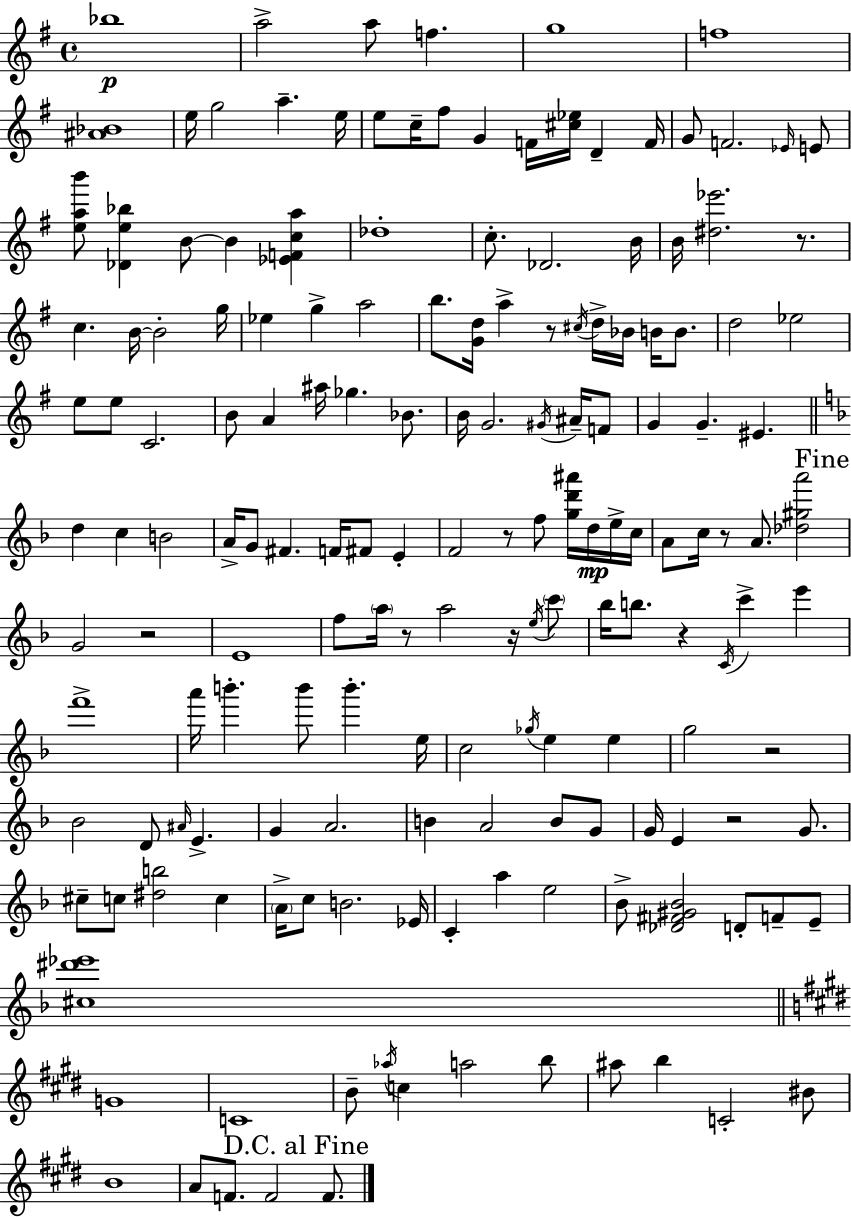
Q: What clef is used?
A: treble